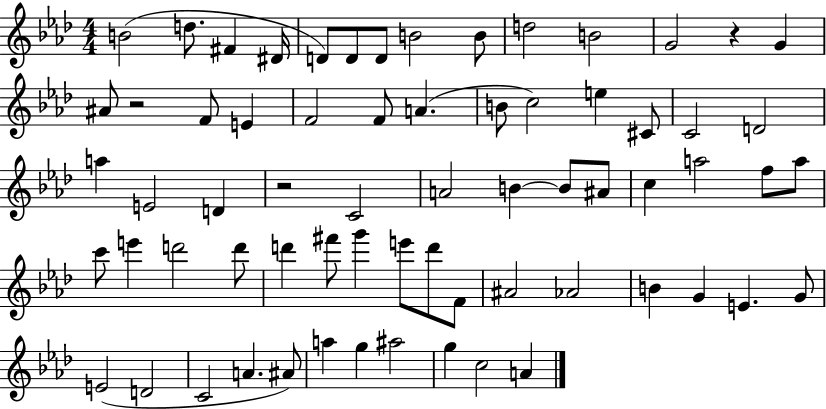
X:1
T:
M:4/4
L:1/8
K:Ab
(=B4 =d3/2 ^F2 ^D/2 | =D) =D =D =B4 =B | =d4 =B4 | G4 z2 G2 |
^A z4 F =E2 | F4 F (=A3 | =B c4) =e2 ^C | C4 =D4 |
=a2 =E4 =D2 | z4 C4 | =A4 =B2- =B ^A | c2 =a4 f =a |
c' =e'2 =d'4 =d' | =d'2 ^f' g'2 =e' =d' =F | ^A4 _A4 | =B2 G2 =E3 G |
(=E4 =D4 | C4 =A3 ^A) | =a2 g2 ^a4 | g2 c4 =A2 |]